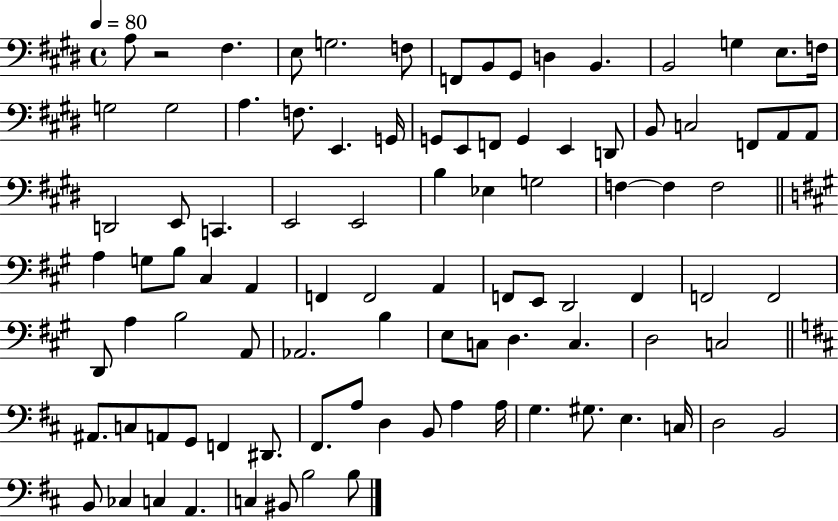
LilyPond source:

{
  \clef bass
  \time 4/4
  \defaultTimeSignature
  \key e \major
  \tempo 4 = 80
  a8 r2 fis4. | e8 g2. f8 | f,8 b,8 gis,8 d4 b,4. | b,2 g4 e8. f16 | \break g2 g2 | a4. f8. e,4. g,16 | g,8 e,8 f,8 g,4 e,4 d,8 | b,8 c2 f,8 a,8 a,8 | \break d,2 e,8 c,4. | e,2 e,2 | b4 ees4 g2 | f4~ f4 f2 | \break \bar "||" \break \key a \major a4 g8 b8 cis4 a,4 | f,4 f,2 a,4 | f,8 e,8 d,2 f,4 | f,2 f,2 | \break d,8 a4 b2 a,8 | aes,2. b4 | e8 c8 d4. c4. | d2 c2 | \break \bar "||" \break \key b \minor ais,8. c8 a,8 g,8 f,4 dis,8. | fis,8. a8 d4 b,8 a4 a16 | g4. gis8. e4. c16 | d2 b,2 | \break b,8 ces4 c4 a,4. | c4 bis,8 b2 b8 | \bar "|."
}